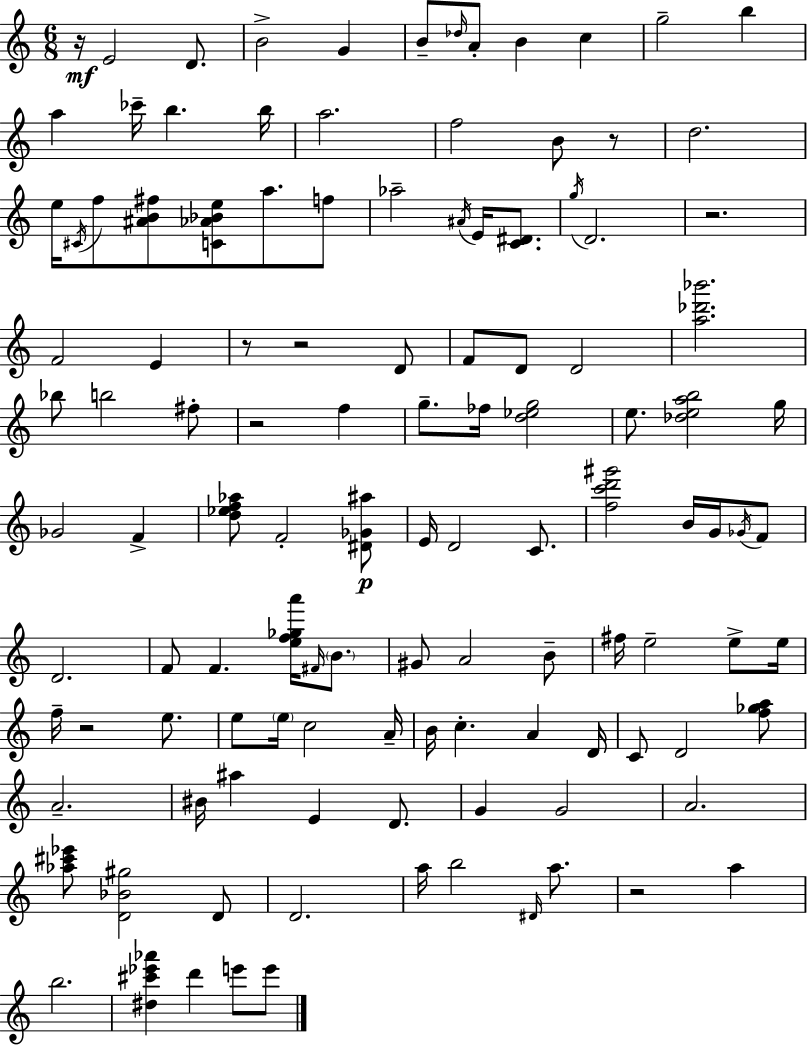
X:1
T:
M:6/8
L:1/8
K:C
!mf!z/2 E4 D3/2 | !accent!B4 G2 | !tenuto!B {_d/2} .A B2 c2 | !tenuto!g4 b2 |
a2 !tenuto!_c'/2 b3 b/2 | a6 | f4 B z | d6 |
e/2 {/^C/2} f [^AB^f] [=C_A_Be] =a3/2 =f | !tenuto!_a4 {/^A/2} E/2 [C^D]3/2 | {/g/2} D6 | z6 |
F4 E2 | z z4 D | F D D4 | [a_d'_b']6 |
_b =b4 .^f | z4 f2 | !tenuto!g3/2 _f/2 [d_eg]4 | e3/2 [_deab]4 g/2 |
_G4 !accent!F2 | [d_ef_a] .F4 !p![^D_G^a] | E/2 D4 C3/2 | [fc'd'^g']4 B/2 =G/2 {/_G/2} F |
D6 | F F3 [ef_ga']/2 {^F/2} B3/2 | ^G A4 !tenuto!B | ^f/2 !tenuto!e4 !accent!e e/2 |
!tenuto!f/2 z4 e3/2 | e e/2 c4 !tenuto!A/2 | B/2 .c3 A2 D/2 | C D4 [f_ga] |
!tenuto!A6 | ^B/2 ^a2 E2 D3/2 | G2 G4 | A6 |
[_a^c'_e'] [D_B^g]4 D | D6 | a/2 b4 {^D/2} a3/2 | z4 a2 |
b6 | [^d^c'_e'_a']2 =d'2 =e' =e' |]